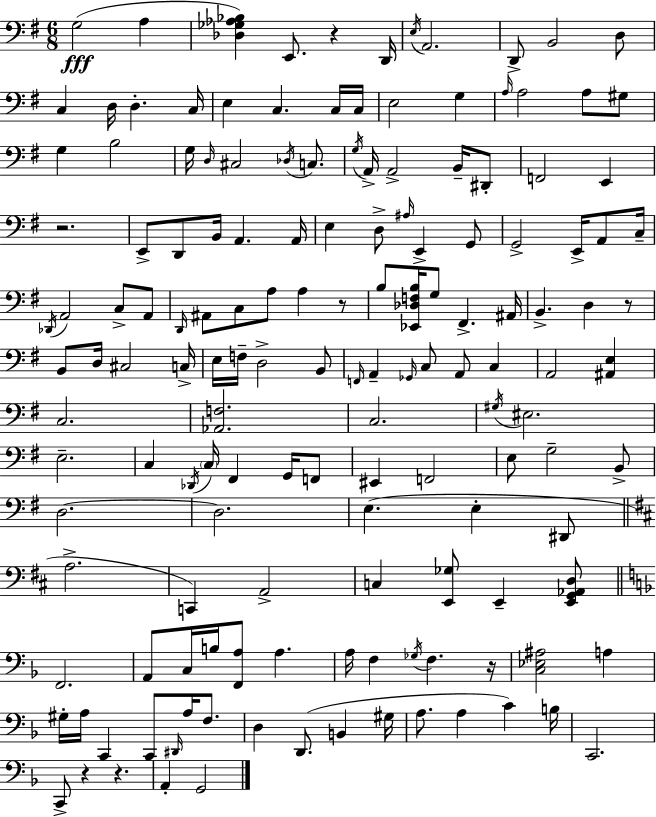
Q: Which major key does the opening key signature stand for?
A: G major